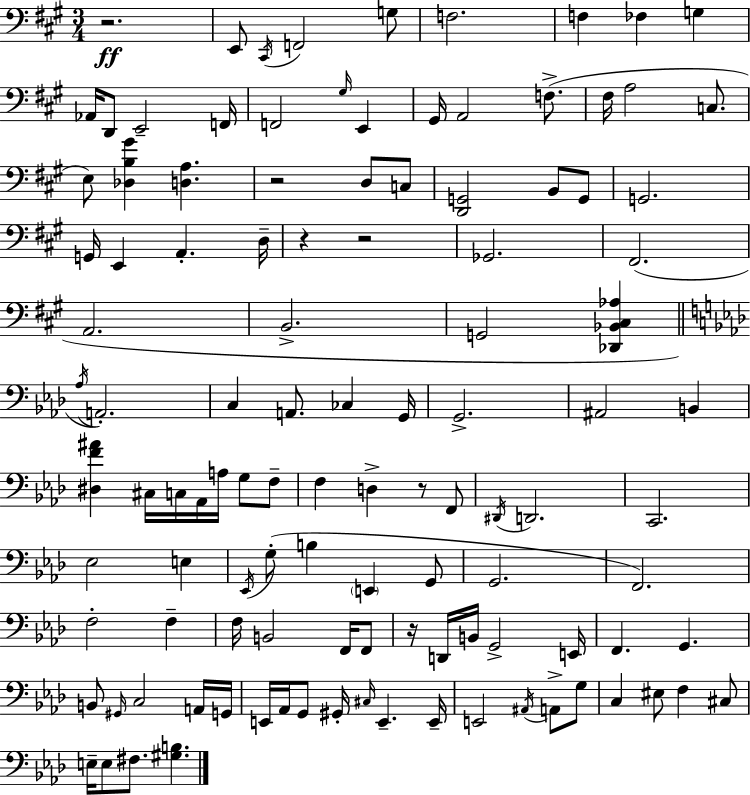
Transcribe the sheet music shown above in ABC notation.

X:1
T:
M:3/4
L:1/8
K:A clef=bass
!ff!z6 | E,, {/C,,/2} =F,,4 =G, | =F,6 | =F,2 _F,2 =G,2 |
_A,,/2 D,, !tenuto!E,,4 =F,,/2 | =F,,4 {G,/2} E,,2 | G,,/2 A,,4 (!accent!=F,3/2 | F,/2 A,4 =C,3/2 |
E,) [_D,B,G]2 [=D,A,]3 | z4 D, =C, | [D,,=G,,]4 B,, =G,, | =G,,6 |
=G,,/2 E,,2 .A,,3 !tenuto!D,/2 | z2 z4 | _G,,6 | (F,,6 |
A,,6 | !accent!B,,6 | =G,,4 [_D,,_B,,C,_A,]2 ||
K:Fm clef=bass
{/A,/2} .=A,,6) | C,2 =A,,3/2 _C,2 G,,/2 | !accent!G,,6 | ^A,,4 =B,,2 |
[^D,F^A]2 ^C,/2 =C,/2 _A,,/2 =A,/2 G, !tenuto!F, | F,2 !accent!=D,2 z F,, | {/^D,,/2} =D,,6 | C,,6 |
E,4 =E,2 | {/E,,/2} (.G, =B,2 =E,,2 G,, | G,,6 | F,,6) |
.F,4 !tenuto!F,2 | F,/2 =B,,4 F,,/2 F,, | z/2 =D,,/2 =B,,/2 !accent!G,,4 =E,,/2 | F,,3 G,,3 |
=B,, {^G,,/2} C,4 =A,,/2 =G,,/2 | =E,,/2 A,,/2 G,, .^G,,/2 {^C,/2} !tenuto!=E,,3 !tenuto!=E,,/2 | =E,,4 {/^A,,/2} !accent!=A,, G, | C,2 ^E, F,2 ^C, |
!tenuto!=E,/2 =E, ^F,3/2 [^G,=B,]3 |]